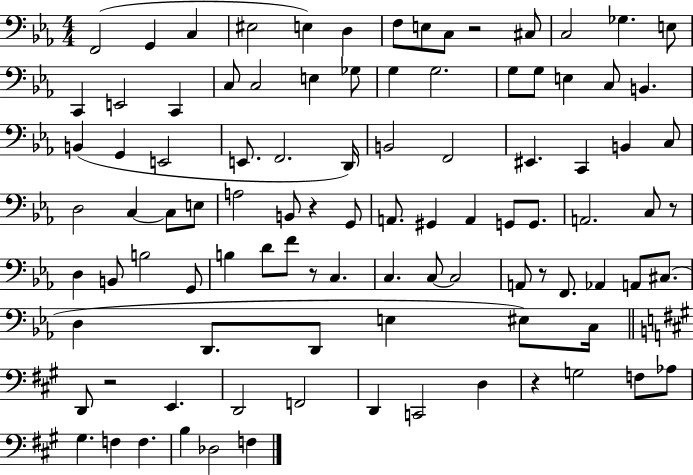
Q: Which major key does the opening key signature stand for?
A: Eb major